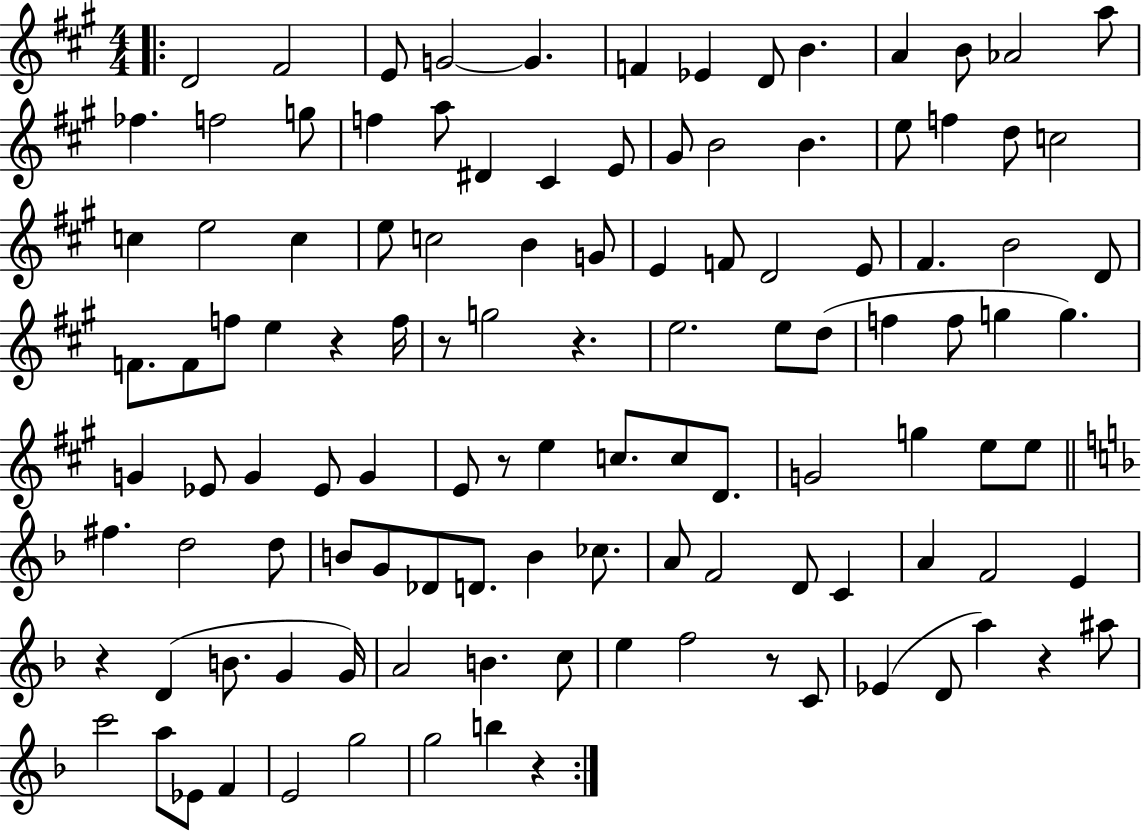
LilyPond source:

{
  \clef treble
  \numericTimeSignature
  \time 4/4
  \key a \major
  \repeat volta 2 { \bar ".|:" d'2 fis'2 | e'8 g'2~ g'4. | f'4 ees'4 d'8 b'4. | a'4 b'8 aes'2 a''8 | \break fes''4. f''2 g''8 | f''4 a''8 dis'4 cis'4 e'8 | gis'8 b'2 b'4. | e''8 f''4 d''8 c''2 | \break c''4 e''2 c''4 | e''8 c''2 b'4 g'8 | e'4 f'8 d'2 e'8 | fis'4. b'2 d'8 | \break f'8. f'8 f''8 e''4 r4 f''16 | r8 g''2 r4. | e''2. e''8 d''8( | f''4 f''8 g''4 g''4.) | \break g'4 ees'8 g'4 ees'8 g'4 | e'8 r8 e''4 c''8. c''8 d'8. | g'2 g''4 e''8 e''8 | \bar "||" \break \key d \minor fis''4. d''2 d''8 | b'8 g'8 des'8 d'8. b'4 ces''8. | a'8 f'2 d'8 c'4 | a'4 f'2 e'4 | \break r4 d'4( b'8. g'4 g'16) | a'2 b'4. c''8 | e''4 f''2 r8 c'8 | ees'4( d'8 a''4) r4 ais''8 | \break c'''2 a''8 ees'8 f'4 | e'2 g''2 | g''2 b''4 r4 | }
}